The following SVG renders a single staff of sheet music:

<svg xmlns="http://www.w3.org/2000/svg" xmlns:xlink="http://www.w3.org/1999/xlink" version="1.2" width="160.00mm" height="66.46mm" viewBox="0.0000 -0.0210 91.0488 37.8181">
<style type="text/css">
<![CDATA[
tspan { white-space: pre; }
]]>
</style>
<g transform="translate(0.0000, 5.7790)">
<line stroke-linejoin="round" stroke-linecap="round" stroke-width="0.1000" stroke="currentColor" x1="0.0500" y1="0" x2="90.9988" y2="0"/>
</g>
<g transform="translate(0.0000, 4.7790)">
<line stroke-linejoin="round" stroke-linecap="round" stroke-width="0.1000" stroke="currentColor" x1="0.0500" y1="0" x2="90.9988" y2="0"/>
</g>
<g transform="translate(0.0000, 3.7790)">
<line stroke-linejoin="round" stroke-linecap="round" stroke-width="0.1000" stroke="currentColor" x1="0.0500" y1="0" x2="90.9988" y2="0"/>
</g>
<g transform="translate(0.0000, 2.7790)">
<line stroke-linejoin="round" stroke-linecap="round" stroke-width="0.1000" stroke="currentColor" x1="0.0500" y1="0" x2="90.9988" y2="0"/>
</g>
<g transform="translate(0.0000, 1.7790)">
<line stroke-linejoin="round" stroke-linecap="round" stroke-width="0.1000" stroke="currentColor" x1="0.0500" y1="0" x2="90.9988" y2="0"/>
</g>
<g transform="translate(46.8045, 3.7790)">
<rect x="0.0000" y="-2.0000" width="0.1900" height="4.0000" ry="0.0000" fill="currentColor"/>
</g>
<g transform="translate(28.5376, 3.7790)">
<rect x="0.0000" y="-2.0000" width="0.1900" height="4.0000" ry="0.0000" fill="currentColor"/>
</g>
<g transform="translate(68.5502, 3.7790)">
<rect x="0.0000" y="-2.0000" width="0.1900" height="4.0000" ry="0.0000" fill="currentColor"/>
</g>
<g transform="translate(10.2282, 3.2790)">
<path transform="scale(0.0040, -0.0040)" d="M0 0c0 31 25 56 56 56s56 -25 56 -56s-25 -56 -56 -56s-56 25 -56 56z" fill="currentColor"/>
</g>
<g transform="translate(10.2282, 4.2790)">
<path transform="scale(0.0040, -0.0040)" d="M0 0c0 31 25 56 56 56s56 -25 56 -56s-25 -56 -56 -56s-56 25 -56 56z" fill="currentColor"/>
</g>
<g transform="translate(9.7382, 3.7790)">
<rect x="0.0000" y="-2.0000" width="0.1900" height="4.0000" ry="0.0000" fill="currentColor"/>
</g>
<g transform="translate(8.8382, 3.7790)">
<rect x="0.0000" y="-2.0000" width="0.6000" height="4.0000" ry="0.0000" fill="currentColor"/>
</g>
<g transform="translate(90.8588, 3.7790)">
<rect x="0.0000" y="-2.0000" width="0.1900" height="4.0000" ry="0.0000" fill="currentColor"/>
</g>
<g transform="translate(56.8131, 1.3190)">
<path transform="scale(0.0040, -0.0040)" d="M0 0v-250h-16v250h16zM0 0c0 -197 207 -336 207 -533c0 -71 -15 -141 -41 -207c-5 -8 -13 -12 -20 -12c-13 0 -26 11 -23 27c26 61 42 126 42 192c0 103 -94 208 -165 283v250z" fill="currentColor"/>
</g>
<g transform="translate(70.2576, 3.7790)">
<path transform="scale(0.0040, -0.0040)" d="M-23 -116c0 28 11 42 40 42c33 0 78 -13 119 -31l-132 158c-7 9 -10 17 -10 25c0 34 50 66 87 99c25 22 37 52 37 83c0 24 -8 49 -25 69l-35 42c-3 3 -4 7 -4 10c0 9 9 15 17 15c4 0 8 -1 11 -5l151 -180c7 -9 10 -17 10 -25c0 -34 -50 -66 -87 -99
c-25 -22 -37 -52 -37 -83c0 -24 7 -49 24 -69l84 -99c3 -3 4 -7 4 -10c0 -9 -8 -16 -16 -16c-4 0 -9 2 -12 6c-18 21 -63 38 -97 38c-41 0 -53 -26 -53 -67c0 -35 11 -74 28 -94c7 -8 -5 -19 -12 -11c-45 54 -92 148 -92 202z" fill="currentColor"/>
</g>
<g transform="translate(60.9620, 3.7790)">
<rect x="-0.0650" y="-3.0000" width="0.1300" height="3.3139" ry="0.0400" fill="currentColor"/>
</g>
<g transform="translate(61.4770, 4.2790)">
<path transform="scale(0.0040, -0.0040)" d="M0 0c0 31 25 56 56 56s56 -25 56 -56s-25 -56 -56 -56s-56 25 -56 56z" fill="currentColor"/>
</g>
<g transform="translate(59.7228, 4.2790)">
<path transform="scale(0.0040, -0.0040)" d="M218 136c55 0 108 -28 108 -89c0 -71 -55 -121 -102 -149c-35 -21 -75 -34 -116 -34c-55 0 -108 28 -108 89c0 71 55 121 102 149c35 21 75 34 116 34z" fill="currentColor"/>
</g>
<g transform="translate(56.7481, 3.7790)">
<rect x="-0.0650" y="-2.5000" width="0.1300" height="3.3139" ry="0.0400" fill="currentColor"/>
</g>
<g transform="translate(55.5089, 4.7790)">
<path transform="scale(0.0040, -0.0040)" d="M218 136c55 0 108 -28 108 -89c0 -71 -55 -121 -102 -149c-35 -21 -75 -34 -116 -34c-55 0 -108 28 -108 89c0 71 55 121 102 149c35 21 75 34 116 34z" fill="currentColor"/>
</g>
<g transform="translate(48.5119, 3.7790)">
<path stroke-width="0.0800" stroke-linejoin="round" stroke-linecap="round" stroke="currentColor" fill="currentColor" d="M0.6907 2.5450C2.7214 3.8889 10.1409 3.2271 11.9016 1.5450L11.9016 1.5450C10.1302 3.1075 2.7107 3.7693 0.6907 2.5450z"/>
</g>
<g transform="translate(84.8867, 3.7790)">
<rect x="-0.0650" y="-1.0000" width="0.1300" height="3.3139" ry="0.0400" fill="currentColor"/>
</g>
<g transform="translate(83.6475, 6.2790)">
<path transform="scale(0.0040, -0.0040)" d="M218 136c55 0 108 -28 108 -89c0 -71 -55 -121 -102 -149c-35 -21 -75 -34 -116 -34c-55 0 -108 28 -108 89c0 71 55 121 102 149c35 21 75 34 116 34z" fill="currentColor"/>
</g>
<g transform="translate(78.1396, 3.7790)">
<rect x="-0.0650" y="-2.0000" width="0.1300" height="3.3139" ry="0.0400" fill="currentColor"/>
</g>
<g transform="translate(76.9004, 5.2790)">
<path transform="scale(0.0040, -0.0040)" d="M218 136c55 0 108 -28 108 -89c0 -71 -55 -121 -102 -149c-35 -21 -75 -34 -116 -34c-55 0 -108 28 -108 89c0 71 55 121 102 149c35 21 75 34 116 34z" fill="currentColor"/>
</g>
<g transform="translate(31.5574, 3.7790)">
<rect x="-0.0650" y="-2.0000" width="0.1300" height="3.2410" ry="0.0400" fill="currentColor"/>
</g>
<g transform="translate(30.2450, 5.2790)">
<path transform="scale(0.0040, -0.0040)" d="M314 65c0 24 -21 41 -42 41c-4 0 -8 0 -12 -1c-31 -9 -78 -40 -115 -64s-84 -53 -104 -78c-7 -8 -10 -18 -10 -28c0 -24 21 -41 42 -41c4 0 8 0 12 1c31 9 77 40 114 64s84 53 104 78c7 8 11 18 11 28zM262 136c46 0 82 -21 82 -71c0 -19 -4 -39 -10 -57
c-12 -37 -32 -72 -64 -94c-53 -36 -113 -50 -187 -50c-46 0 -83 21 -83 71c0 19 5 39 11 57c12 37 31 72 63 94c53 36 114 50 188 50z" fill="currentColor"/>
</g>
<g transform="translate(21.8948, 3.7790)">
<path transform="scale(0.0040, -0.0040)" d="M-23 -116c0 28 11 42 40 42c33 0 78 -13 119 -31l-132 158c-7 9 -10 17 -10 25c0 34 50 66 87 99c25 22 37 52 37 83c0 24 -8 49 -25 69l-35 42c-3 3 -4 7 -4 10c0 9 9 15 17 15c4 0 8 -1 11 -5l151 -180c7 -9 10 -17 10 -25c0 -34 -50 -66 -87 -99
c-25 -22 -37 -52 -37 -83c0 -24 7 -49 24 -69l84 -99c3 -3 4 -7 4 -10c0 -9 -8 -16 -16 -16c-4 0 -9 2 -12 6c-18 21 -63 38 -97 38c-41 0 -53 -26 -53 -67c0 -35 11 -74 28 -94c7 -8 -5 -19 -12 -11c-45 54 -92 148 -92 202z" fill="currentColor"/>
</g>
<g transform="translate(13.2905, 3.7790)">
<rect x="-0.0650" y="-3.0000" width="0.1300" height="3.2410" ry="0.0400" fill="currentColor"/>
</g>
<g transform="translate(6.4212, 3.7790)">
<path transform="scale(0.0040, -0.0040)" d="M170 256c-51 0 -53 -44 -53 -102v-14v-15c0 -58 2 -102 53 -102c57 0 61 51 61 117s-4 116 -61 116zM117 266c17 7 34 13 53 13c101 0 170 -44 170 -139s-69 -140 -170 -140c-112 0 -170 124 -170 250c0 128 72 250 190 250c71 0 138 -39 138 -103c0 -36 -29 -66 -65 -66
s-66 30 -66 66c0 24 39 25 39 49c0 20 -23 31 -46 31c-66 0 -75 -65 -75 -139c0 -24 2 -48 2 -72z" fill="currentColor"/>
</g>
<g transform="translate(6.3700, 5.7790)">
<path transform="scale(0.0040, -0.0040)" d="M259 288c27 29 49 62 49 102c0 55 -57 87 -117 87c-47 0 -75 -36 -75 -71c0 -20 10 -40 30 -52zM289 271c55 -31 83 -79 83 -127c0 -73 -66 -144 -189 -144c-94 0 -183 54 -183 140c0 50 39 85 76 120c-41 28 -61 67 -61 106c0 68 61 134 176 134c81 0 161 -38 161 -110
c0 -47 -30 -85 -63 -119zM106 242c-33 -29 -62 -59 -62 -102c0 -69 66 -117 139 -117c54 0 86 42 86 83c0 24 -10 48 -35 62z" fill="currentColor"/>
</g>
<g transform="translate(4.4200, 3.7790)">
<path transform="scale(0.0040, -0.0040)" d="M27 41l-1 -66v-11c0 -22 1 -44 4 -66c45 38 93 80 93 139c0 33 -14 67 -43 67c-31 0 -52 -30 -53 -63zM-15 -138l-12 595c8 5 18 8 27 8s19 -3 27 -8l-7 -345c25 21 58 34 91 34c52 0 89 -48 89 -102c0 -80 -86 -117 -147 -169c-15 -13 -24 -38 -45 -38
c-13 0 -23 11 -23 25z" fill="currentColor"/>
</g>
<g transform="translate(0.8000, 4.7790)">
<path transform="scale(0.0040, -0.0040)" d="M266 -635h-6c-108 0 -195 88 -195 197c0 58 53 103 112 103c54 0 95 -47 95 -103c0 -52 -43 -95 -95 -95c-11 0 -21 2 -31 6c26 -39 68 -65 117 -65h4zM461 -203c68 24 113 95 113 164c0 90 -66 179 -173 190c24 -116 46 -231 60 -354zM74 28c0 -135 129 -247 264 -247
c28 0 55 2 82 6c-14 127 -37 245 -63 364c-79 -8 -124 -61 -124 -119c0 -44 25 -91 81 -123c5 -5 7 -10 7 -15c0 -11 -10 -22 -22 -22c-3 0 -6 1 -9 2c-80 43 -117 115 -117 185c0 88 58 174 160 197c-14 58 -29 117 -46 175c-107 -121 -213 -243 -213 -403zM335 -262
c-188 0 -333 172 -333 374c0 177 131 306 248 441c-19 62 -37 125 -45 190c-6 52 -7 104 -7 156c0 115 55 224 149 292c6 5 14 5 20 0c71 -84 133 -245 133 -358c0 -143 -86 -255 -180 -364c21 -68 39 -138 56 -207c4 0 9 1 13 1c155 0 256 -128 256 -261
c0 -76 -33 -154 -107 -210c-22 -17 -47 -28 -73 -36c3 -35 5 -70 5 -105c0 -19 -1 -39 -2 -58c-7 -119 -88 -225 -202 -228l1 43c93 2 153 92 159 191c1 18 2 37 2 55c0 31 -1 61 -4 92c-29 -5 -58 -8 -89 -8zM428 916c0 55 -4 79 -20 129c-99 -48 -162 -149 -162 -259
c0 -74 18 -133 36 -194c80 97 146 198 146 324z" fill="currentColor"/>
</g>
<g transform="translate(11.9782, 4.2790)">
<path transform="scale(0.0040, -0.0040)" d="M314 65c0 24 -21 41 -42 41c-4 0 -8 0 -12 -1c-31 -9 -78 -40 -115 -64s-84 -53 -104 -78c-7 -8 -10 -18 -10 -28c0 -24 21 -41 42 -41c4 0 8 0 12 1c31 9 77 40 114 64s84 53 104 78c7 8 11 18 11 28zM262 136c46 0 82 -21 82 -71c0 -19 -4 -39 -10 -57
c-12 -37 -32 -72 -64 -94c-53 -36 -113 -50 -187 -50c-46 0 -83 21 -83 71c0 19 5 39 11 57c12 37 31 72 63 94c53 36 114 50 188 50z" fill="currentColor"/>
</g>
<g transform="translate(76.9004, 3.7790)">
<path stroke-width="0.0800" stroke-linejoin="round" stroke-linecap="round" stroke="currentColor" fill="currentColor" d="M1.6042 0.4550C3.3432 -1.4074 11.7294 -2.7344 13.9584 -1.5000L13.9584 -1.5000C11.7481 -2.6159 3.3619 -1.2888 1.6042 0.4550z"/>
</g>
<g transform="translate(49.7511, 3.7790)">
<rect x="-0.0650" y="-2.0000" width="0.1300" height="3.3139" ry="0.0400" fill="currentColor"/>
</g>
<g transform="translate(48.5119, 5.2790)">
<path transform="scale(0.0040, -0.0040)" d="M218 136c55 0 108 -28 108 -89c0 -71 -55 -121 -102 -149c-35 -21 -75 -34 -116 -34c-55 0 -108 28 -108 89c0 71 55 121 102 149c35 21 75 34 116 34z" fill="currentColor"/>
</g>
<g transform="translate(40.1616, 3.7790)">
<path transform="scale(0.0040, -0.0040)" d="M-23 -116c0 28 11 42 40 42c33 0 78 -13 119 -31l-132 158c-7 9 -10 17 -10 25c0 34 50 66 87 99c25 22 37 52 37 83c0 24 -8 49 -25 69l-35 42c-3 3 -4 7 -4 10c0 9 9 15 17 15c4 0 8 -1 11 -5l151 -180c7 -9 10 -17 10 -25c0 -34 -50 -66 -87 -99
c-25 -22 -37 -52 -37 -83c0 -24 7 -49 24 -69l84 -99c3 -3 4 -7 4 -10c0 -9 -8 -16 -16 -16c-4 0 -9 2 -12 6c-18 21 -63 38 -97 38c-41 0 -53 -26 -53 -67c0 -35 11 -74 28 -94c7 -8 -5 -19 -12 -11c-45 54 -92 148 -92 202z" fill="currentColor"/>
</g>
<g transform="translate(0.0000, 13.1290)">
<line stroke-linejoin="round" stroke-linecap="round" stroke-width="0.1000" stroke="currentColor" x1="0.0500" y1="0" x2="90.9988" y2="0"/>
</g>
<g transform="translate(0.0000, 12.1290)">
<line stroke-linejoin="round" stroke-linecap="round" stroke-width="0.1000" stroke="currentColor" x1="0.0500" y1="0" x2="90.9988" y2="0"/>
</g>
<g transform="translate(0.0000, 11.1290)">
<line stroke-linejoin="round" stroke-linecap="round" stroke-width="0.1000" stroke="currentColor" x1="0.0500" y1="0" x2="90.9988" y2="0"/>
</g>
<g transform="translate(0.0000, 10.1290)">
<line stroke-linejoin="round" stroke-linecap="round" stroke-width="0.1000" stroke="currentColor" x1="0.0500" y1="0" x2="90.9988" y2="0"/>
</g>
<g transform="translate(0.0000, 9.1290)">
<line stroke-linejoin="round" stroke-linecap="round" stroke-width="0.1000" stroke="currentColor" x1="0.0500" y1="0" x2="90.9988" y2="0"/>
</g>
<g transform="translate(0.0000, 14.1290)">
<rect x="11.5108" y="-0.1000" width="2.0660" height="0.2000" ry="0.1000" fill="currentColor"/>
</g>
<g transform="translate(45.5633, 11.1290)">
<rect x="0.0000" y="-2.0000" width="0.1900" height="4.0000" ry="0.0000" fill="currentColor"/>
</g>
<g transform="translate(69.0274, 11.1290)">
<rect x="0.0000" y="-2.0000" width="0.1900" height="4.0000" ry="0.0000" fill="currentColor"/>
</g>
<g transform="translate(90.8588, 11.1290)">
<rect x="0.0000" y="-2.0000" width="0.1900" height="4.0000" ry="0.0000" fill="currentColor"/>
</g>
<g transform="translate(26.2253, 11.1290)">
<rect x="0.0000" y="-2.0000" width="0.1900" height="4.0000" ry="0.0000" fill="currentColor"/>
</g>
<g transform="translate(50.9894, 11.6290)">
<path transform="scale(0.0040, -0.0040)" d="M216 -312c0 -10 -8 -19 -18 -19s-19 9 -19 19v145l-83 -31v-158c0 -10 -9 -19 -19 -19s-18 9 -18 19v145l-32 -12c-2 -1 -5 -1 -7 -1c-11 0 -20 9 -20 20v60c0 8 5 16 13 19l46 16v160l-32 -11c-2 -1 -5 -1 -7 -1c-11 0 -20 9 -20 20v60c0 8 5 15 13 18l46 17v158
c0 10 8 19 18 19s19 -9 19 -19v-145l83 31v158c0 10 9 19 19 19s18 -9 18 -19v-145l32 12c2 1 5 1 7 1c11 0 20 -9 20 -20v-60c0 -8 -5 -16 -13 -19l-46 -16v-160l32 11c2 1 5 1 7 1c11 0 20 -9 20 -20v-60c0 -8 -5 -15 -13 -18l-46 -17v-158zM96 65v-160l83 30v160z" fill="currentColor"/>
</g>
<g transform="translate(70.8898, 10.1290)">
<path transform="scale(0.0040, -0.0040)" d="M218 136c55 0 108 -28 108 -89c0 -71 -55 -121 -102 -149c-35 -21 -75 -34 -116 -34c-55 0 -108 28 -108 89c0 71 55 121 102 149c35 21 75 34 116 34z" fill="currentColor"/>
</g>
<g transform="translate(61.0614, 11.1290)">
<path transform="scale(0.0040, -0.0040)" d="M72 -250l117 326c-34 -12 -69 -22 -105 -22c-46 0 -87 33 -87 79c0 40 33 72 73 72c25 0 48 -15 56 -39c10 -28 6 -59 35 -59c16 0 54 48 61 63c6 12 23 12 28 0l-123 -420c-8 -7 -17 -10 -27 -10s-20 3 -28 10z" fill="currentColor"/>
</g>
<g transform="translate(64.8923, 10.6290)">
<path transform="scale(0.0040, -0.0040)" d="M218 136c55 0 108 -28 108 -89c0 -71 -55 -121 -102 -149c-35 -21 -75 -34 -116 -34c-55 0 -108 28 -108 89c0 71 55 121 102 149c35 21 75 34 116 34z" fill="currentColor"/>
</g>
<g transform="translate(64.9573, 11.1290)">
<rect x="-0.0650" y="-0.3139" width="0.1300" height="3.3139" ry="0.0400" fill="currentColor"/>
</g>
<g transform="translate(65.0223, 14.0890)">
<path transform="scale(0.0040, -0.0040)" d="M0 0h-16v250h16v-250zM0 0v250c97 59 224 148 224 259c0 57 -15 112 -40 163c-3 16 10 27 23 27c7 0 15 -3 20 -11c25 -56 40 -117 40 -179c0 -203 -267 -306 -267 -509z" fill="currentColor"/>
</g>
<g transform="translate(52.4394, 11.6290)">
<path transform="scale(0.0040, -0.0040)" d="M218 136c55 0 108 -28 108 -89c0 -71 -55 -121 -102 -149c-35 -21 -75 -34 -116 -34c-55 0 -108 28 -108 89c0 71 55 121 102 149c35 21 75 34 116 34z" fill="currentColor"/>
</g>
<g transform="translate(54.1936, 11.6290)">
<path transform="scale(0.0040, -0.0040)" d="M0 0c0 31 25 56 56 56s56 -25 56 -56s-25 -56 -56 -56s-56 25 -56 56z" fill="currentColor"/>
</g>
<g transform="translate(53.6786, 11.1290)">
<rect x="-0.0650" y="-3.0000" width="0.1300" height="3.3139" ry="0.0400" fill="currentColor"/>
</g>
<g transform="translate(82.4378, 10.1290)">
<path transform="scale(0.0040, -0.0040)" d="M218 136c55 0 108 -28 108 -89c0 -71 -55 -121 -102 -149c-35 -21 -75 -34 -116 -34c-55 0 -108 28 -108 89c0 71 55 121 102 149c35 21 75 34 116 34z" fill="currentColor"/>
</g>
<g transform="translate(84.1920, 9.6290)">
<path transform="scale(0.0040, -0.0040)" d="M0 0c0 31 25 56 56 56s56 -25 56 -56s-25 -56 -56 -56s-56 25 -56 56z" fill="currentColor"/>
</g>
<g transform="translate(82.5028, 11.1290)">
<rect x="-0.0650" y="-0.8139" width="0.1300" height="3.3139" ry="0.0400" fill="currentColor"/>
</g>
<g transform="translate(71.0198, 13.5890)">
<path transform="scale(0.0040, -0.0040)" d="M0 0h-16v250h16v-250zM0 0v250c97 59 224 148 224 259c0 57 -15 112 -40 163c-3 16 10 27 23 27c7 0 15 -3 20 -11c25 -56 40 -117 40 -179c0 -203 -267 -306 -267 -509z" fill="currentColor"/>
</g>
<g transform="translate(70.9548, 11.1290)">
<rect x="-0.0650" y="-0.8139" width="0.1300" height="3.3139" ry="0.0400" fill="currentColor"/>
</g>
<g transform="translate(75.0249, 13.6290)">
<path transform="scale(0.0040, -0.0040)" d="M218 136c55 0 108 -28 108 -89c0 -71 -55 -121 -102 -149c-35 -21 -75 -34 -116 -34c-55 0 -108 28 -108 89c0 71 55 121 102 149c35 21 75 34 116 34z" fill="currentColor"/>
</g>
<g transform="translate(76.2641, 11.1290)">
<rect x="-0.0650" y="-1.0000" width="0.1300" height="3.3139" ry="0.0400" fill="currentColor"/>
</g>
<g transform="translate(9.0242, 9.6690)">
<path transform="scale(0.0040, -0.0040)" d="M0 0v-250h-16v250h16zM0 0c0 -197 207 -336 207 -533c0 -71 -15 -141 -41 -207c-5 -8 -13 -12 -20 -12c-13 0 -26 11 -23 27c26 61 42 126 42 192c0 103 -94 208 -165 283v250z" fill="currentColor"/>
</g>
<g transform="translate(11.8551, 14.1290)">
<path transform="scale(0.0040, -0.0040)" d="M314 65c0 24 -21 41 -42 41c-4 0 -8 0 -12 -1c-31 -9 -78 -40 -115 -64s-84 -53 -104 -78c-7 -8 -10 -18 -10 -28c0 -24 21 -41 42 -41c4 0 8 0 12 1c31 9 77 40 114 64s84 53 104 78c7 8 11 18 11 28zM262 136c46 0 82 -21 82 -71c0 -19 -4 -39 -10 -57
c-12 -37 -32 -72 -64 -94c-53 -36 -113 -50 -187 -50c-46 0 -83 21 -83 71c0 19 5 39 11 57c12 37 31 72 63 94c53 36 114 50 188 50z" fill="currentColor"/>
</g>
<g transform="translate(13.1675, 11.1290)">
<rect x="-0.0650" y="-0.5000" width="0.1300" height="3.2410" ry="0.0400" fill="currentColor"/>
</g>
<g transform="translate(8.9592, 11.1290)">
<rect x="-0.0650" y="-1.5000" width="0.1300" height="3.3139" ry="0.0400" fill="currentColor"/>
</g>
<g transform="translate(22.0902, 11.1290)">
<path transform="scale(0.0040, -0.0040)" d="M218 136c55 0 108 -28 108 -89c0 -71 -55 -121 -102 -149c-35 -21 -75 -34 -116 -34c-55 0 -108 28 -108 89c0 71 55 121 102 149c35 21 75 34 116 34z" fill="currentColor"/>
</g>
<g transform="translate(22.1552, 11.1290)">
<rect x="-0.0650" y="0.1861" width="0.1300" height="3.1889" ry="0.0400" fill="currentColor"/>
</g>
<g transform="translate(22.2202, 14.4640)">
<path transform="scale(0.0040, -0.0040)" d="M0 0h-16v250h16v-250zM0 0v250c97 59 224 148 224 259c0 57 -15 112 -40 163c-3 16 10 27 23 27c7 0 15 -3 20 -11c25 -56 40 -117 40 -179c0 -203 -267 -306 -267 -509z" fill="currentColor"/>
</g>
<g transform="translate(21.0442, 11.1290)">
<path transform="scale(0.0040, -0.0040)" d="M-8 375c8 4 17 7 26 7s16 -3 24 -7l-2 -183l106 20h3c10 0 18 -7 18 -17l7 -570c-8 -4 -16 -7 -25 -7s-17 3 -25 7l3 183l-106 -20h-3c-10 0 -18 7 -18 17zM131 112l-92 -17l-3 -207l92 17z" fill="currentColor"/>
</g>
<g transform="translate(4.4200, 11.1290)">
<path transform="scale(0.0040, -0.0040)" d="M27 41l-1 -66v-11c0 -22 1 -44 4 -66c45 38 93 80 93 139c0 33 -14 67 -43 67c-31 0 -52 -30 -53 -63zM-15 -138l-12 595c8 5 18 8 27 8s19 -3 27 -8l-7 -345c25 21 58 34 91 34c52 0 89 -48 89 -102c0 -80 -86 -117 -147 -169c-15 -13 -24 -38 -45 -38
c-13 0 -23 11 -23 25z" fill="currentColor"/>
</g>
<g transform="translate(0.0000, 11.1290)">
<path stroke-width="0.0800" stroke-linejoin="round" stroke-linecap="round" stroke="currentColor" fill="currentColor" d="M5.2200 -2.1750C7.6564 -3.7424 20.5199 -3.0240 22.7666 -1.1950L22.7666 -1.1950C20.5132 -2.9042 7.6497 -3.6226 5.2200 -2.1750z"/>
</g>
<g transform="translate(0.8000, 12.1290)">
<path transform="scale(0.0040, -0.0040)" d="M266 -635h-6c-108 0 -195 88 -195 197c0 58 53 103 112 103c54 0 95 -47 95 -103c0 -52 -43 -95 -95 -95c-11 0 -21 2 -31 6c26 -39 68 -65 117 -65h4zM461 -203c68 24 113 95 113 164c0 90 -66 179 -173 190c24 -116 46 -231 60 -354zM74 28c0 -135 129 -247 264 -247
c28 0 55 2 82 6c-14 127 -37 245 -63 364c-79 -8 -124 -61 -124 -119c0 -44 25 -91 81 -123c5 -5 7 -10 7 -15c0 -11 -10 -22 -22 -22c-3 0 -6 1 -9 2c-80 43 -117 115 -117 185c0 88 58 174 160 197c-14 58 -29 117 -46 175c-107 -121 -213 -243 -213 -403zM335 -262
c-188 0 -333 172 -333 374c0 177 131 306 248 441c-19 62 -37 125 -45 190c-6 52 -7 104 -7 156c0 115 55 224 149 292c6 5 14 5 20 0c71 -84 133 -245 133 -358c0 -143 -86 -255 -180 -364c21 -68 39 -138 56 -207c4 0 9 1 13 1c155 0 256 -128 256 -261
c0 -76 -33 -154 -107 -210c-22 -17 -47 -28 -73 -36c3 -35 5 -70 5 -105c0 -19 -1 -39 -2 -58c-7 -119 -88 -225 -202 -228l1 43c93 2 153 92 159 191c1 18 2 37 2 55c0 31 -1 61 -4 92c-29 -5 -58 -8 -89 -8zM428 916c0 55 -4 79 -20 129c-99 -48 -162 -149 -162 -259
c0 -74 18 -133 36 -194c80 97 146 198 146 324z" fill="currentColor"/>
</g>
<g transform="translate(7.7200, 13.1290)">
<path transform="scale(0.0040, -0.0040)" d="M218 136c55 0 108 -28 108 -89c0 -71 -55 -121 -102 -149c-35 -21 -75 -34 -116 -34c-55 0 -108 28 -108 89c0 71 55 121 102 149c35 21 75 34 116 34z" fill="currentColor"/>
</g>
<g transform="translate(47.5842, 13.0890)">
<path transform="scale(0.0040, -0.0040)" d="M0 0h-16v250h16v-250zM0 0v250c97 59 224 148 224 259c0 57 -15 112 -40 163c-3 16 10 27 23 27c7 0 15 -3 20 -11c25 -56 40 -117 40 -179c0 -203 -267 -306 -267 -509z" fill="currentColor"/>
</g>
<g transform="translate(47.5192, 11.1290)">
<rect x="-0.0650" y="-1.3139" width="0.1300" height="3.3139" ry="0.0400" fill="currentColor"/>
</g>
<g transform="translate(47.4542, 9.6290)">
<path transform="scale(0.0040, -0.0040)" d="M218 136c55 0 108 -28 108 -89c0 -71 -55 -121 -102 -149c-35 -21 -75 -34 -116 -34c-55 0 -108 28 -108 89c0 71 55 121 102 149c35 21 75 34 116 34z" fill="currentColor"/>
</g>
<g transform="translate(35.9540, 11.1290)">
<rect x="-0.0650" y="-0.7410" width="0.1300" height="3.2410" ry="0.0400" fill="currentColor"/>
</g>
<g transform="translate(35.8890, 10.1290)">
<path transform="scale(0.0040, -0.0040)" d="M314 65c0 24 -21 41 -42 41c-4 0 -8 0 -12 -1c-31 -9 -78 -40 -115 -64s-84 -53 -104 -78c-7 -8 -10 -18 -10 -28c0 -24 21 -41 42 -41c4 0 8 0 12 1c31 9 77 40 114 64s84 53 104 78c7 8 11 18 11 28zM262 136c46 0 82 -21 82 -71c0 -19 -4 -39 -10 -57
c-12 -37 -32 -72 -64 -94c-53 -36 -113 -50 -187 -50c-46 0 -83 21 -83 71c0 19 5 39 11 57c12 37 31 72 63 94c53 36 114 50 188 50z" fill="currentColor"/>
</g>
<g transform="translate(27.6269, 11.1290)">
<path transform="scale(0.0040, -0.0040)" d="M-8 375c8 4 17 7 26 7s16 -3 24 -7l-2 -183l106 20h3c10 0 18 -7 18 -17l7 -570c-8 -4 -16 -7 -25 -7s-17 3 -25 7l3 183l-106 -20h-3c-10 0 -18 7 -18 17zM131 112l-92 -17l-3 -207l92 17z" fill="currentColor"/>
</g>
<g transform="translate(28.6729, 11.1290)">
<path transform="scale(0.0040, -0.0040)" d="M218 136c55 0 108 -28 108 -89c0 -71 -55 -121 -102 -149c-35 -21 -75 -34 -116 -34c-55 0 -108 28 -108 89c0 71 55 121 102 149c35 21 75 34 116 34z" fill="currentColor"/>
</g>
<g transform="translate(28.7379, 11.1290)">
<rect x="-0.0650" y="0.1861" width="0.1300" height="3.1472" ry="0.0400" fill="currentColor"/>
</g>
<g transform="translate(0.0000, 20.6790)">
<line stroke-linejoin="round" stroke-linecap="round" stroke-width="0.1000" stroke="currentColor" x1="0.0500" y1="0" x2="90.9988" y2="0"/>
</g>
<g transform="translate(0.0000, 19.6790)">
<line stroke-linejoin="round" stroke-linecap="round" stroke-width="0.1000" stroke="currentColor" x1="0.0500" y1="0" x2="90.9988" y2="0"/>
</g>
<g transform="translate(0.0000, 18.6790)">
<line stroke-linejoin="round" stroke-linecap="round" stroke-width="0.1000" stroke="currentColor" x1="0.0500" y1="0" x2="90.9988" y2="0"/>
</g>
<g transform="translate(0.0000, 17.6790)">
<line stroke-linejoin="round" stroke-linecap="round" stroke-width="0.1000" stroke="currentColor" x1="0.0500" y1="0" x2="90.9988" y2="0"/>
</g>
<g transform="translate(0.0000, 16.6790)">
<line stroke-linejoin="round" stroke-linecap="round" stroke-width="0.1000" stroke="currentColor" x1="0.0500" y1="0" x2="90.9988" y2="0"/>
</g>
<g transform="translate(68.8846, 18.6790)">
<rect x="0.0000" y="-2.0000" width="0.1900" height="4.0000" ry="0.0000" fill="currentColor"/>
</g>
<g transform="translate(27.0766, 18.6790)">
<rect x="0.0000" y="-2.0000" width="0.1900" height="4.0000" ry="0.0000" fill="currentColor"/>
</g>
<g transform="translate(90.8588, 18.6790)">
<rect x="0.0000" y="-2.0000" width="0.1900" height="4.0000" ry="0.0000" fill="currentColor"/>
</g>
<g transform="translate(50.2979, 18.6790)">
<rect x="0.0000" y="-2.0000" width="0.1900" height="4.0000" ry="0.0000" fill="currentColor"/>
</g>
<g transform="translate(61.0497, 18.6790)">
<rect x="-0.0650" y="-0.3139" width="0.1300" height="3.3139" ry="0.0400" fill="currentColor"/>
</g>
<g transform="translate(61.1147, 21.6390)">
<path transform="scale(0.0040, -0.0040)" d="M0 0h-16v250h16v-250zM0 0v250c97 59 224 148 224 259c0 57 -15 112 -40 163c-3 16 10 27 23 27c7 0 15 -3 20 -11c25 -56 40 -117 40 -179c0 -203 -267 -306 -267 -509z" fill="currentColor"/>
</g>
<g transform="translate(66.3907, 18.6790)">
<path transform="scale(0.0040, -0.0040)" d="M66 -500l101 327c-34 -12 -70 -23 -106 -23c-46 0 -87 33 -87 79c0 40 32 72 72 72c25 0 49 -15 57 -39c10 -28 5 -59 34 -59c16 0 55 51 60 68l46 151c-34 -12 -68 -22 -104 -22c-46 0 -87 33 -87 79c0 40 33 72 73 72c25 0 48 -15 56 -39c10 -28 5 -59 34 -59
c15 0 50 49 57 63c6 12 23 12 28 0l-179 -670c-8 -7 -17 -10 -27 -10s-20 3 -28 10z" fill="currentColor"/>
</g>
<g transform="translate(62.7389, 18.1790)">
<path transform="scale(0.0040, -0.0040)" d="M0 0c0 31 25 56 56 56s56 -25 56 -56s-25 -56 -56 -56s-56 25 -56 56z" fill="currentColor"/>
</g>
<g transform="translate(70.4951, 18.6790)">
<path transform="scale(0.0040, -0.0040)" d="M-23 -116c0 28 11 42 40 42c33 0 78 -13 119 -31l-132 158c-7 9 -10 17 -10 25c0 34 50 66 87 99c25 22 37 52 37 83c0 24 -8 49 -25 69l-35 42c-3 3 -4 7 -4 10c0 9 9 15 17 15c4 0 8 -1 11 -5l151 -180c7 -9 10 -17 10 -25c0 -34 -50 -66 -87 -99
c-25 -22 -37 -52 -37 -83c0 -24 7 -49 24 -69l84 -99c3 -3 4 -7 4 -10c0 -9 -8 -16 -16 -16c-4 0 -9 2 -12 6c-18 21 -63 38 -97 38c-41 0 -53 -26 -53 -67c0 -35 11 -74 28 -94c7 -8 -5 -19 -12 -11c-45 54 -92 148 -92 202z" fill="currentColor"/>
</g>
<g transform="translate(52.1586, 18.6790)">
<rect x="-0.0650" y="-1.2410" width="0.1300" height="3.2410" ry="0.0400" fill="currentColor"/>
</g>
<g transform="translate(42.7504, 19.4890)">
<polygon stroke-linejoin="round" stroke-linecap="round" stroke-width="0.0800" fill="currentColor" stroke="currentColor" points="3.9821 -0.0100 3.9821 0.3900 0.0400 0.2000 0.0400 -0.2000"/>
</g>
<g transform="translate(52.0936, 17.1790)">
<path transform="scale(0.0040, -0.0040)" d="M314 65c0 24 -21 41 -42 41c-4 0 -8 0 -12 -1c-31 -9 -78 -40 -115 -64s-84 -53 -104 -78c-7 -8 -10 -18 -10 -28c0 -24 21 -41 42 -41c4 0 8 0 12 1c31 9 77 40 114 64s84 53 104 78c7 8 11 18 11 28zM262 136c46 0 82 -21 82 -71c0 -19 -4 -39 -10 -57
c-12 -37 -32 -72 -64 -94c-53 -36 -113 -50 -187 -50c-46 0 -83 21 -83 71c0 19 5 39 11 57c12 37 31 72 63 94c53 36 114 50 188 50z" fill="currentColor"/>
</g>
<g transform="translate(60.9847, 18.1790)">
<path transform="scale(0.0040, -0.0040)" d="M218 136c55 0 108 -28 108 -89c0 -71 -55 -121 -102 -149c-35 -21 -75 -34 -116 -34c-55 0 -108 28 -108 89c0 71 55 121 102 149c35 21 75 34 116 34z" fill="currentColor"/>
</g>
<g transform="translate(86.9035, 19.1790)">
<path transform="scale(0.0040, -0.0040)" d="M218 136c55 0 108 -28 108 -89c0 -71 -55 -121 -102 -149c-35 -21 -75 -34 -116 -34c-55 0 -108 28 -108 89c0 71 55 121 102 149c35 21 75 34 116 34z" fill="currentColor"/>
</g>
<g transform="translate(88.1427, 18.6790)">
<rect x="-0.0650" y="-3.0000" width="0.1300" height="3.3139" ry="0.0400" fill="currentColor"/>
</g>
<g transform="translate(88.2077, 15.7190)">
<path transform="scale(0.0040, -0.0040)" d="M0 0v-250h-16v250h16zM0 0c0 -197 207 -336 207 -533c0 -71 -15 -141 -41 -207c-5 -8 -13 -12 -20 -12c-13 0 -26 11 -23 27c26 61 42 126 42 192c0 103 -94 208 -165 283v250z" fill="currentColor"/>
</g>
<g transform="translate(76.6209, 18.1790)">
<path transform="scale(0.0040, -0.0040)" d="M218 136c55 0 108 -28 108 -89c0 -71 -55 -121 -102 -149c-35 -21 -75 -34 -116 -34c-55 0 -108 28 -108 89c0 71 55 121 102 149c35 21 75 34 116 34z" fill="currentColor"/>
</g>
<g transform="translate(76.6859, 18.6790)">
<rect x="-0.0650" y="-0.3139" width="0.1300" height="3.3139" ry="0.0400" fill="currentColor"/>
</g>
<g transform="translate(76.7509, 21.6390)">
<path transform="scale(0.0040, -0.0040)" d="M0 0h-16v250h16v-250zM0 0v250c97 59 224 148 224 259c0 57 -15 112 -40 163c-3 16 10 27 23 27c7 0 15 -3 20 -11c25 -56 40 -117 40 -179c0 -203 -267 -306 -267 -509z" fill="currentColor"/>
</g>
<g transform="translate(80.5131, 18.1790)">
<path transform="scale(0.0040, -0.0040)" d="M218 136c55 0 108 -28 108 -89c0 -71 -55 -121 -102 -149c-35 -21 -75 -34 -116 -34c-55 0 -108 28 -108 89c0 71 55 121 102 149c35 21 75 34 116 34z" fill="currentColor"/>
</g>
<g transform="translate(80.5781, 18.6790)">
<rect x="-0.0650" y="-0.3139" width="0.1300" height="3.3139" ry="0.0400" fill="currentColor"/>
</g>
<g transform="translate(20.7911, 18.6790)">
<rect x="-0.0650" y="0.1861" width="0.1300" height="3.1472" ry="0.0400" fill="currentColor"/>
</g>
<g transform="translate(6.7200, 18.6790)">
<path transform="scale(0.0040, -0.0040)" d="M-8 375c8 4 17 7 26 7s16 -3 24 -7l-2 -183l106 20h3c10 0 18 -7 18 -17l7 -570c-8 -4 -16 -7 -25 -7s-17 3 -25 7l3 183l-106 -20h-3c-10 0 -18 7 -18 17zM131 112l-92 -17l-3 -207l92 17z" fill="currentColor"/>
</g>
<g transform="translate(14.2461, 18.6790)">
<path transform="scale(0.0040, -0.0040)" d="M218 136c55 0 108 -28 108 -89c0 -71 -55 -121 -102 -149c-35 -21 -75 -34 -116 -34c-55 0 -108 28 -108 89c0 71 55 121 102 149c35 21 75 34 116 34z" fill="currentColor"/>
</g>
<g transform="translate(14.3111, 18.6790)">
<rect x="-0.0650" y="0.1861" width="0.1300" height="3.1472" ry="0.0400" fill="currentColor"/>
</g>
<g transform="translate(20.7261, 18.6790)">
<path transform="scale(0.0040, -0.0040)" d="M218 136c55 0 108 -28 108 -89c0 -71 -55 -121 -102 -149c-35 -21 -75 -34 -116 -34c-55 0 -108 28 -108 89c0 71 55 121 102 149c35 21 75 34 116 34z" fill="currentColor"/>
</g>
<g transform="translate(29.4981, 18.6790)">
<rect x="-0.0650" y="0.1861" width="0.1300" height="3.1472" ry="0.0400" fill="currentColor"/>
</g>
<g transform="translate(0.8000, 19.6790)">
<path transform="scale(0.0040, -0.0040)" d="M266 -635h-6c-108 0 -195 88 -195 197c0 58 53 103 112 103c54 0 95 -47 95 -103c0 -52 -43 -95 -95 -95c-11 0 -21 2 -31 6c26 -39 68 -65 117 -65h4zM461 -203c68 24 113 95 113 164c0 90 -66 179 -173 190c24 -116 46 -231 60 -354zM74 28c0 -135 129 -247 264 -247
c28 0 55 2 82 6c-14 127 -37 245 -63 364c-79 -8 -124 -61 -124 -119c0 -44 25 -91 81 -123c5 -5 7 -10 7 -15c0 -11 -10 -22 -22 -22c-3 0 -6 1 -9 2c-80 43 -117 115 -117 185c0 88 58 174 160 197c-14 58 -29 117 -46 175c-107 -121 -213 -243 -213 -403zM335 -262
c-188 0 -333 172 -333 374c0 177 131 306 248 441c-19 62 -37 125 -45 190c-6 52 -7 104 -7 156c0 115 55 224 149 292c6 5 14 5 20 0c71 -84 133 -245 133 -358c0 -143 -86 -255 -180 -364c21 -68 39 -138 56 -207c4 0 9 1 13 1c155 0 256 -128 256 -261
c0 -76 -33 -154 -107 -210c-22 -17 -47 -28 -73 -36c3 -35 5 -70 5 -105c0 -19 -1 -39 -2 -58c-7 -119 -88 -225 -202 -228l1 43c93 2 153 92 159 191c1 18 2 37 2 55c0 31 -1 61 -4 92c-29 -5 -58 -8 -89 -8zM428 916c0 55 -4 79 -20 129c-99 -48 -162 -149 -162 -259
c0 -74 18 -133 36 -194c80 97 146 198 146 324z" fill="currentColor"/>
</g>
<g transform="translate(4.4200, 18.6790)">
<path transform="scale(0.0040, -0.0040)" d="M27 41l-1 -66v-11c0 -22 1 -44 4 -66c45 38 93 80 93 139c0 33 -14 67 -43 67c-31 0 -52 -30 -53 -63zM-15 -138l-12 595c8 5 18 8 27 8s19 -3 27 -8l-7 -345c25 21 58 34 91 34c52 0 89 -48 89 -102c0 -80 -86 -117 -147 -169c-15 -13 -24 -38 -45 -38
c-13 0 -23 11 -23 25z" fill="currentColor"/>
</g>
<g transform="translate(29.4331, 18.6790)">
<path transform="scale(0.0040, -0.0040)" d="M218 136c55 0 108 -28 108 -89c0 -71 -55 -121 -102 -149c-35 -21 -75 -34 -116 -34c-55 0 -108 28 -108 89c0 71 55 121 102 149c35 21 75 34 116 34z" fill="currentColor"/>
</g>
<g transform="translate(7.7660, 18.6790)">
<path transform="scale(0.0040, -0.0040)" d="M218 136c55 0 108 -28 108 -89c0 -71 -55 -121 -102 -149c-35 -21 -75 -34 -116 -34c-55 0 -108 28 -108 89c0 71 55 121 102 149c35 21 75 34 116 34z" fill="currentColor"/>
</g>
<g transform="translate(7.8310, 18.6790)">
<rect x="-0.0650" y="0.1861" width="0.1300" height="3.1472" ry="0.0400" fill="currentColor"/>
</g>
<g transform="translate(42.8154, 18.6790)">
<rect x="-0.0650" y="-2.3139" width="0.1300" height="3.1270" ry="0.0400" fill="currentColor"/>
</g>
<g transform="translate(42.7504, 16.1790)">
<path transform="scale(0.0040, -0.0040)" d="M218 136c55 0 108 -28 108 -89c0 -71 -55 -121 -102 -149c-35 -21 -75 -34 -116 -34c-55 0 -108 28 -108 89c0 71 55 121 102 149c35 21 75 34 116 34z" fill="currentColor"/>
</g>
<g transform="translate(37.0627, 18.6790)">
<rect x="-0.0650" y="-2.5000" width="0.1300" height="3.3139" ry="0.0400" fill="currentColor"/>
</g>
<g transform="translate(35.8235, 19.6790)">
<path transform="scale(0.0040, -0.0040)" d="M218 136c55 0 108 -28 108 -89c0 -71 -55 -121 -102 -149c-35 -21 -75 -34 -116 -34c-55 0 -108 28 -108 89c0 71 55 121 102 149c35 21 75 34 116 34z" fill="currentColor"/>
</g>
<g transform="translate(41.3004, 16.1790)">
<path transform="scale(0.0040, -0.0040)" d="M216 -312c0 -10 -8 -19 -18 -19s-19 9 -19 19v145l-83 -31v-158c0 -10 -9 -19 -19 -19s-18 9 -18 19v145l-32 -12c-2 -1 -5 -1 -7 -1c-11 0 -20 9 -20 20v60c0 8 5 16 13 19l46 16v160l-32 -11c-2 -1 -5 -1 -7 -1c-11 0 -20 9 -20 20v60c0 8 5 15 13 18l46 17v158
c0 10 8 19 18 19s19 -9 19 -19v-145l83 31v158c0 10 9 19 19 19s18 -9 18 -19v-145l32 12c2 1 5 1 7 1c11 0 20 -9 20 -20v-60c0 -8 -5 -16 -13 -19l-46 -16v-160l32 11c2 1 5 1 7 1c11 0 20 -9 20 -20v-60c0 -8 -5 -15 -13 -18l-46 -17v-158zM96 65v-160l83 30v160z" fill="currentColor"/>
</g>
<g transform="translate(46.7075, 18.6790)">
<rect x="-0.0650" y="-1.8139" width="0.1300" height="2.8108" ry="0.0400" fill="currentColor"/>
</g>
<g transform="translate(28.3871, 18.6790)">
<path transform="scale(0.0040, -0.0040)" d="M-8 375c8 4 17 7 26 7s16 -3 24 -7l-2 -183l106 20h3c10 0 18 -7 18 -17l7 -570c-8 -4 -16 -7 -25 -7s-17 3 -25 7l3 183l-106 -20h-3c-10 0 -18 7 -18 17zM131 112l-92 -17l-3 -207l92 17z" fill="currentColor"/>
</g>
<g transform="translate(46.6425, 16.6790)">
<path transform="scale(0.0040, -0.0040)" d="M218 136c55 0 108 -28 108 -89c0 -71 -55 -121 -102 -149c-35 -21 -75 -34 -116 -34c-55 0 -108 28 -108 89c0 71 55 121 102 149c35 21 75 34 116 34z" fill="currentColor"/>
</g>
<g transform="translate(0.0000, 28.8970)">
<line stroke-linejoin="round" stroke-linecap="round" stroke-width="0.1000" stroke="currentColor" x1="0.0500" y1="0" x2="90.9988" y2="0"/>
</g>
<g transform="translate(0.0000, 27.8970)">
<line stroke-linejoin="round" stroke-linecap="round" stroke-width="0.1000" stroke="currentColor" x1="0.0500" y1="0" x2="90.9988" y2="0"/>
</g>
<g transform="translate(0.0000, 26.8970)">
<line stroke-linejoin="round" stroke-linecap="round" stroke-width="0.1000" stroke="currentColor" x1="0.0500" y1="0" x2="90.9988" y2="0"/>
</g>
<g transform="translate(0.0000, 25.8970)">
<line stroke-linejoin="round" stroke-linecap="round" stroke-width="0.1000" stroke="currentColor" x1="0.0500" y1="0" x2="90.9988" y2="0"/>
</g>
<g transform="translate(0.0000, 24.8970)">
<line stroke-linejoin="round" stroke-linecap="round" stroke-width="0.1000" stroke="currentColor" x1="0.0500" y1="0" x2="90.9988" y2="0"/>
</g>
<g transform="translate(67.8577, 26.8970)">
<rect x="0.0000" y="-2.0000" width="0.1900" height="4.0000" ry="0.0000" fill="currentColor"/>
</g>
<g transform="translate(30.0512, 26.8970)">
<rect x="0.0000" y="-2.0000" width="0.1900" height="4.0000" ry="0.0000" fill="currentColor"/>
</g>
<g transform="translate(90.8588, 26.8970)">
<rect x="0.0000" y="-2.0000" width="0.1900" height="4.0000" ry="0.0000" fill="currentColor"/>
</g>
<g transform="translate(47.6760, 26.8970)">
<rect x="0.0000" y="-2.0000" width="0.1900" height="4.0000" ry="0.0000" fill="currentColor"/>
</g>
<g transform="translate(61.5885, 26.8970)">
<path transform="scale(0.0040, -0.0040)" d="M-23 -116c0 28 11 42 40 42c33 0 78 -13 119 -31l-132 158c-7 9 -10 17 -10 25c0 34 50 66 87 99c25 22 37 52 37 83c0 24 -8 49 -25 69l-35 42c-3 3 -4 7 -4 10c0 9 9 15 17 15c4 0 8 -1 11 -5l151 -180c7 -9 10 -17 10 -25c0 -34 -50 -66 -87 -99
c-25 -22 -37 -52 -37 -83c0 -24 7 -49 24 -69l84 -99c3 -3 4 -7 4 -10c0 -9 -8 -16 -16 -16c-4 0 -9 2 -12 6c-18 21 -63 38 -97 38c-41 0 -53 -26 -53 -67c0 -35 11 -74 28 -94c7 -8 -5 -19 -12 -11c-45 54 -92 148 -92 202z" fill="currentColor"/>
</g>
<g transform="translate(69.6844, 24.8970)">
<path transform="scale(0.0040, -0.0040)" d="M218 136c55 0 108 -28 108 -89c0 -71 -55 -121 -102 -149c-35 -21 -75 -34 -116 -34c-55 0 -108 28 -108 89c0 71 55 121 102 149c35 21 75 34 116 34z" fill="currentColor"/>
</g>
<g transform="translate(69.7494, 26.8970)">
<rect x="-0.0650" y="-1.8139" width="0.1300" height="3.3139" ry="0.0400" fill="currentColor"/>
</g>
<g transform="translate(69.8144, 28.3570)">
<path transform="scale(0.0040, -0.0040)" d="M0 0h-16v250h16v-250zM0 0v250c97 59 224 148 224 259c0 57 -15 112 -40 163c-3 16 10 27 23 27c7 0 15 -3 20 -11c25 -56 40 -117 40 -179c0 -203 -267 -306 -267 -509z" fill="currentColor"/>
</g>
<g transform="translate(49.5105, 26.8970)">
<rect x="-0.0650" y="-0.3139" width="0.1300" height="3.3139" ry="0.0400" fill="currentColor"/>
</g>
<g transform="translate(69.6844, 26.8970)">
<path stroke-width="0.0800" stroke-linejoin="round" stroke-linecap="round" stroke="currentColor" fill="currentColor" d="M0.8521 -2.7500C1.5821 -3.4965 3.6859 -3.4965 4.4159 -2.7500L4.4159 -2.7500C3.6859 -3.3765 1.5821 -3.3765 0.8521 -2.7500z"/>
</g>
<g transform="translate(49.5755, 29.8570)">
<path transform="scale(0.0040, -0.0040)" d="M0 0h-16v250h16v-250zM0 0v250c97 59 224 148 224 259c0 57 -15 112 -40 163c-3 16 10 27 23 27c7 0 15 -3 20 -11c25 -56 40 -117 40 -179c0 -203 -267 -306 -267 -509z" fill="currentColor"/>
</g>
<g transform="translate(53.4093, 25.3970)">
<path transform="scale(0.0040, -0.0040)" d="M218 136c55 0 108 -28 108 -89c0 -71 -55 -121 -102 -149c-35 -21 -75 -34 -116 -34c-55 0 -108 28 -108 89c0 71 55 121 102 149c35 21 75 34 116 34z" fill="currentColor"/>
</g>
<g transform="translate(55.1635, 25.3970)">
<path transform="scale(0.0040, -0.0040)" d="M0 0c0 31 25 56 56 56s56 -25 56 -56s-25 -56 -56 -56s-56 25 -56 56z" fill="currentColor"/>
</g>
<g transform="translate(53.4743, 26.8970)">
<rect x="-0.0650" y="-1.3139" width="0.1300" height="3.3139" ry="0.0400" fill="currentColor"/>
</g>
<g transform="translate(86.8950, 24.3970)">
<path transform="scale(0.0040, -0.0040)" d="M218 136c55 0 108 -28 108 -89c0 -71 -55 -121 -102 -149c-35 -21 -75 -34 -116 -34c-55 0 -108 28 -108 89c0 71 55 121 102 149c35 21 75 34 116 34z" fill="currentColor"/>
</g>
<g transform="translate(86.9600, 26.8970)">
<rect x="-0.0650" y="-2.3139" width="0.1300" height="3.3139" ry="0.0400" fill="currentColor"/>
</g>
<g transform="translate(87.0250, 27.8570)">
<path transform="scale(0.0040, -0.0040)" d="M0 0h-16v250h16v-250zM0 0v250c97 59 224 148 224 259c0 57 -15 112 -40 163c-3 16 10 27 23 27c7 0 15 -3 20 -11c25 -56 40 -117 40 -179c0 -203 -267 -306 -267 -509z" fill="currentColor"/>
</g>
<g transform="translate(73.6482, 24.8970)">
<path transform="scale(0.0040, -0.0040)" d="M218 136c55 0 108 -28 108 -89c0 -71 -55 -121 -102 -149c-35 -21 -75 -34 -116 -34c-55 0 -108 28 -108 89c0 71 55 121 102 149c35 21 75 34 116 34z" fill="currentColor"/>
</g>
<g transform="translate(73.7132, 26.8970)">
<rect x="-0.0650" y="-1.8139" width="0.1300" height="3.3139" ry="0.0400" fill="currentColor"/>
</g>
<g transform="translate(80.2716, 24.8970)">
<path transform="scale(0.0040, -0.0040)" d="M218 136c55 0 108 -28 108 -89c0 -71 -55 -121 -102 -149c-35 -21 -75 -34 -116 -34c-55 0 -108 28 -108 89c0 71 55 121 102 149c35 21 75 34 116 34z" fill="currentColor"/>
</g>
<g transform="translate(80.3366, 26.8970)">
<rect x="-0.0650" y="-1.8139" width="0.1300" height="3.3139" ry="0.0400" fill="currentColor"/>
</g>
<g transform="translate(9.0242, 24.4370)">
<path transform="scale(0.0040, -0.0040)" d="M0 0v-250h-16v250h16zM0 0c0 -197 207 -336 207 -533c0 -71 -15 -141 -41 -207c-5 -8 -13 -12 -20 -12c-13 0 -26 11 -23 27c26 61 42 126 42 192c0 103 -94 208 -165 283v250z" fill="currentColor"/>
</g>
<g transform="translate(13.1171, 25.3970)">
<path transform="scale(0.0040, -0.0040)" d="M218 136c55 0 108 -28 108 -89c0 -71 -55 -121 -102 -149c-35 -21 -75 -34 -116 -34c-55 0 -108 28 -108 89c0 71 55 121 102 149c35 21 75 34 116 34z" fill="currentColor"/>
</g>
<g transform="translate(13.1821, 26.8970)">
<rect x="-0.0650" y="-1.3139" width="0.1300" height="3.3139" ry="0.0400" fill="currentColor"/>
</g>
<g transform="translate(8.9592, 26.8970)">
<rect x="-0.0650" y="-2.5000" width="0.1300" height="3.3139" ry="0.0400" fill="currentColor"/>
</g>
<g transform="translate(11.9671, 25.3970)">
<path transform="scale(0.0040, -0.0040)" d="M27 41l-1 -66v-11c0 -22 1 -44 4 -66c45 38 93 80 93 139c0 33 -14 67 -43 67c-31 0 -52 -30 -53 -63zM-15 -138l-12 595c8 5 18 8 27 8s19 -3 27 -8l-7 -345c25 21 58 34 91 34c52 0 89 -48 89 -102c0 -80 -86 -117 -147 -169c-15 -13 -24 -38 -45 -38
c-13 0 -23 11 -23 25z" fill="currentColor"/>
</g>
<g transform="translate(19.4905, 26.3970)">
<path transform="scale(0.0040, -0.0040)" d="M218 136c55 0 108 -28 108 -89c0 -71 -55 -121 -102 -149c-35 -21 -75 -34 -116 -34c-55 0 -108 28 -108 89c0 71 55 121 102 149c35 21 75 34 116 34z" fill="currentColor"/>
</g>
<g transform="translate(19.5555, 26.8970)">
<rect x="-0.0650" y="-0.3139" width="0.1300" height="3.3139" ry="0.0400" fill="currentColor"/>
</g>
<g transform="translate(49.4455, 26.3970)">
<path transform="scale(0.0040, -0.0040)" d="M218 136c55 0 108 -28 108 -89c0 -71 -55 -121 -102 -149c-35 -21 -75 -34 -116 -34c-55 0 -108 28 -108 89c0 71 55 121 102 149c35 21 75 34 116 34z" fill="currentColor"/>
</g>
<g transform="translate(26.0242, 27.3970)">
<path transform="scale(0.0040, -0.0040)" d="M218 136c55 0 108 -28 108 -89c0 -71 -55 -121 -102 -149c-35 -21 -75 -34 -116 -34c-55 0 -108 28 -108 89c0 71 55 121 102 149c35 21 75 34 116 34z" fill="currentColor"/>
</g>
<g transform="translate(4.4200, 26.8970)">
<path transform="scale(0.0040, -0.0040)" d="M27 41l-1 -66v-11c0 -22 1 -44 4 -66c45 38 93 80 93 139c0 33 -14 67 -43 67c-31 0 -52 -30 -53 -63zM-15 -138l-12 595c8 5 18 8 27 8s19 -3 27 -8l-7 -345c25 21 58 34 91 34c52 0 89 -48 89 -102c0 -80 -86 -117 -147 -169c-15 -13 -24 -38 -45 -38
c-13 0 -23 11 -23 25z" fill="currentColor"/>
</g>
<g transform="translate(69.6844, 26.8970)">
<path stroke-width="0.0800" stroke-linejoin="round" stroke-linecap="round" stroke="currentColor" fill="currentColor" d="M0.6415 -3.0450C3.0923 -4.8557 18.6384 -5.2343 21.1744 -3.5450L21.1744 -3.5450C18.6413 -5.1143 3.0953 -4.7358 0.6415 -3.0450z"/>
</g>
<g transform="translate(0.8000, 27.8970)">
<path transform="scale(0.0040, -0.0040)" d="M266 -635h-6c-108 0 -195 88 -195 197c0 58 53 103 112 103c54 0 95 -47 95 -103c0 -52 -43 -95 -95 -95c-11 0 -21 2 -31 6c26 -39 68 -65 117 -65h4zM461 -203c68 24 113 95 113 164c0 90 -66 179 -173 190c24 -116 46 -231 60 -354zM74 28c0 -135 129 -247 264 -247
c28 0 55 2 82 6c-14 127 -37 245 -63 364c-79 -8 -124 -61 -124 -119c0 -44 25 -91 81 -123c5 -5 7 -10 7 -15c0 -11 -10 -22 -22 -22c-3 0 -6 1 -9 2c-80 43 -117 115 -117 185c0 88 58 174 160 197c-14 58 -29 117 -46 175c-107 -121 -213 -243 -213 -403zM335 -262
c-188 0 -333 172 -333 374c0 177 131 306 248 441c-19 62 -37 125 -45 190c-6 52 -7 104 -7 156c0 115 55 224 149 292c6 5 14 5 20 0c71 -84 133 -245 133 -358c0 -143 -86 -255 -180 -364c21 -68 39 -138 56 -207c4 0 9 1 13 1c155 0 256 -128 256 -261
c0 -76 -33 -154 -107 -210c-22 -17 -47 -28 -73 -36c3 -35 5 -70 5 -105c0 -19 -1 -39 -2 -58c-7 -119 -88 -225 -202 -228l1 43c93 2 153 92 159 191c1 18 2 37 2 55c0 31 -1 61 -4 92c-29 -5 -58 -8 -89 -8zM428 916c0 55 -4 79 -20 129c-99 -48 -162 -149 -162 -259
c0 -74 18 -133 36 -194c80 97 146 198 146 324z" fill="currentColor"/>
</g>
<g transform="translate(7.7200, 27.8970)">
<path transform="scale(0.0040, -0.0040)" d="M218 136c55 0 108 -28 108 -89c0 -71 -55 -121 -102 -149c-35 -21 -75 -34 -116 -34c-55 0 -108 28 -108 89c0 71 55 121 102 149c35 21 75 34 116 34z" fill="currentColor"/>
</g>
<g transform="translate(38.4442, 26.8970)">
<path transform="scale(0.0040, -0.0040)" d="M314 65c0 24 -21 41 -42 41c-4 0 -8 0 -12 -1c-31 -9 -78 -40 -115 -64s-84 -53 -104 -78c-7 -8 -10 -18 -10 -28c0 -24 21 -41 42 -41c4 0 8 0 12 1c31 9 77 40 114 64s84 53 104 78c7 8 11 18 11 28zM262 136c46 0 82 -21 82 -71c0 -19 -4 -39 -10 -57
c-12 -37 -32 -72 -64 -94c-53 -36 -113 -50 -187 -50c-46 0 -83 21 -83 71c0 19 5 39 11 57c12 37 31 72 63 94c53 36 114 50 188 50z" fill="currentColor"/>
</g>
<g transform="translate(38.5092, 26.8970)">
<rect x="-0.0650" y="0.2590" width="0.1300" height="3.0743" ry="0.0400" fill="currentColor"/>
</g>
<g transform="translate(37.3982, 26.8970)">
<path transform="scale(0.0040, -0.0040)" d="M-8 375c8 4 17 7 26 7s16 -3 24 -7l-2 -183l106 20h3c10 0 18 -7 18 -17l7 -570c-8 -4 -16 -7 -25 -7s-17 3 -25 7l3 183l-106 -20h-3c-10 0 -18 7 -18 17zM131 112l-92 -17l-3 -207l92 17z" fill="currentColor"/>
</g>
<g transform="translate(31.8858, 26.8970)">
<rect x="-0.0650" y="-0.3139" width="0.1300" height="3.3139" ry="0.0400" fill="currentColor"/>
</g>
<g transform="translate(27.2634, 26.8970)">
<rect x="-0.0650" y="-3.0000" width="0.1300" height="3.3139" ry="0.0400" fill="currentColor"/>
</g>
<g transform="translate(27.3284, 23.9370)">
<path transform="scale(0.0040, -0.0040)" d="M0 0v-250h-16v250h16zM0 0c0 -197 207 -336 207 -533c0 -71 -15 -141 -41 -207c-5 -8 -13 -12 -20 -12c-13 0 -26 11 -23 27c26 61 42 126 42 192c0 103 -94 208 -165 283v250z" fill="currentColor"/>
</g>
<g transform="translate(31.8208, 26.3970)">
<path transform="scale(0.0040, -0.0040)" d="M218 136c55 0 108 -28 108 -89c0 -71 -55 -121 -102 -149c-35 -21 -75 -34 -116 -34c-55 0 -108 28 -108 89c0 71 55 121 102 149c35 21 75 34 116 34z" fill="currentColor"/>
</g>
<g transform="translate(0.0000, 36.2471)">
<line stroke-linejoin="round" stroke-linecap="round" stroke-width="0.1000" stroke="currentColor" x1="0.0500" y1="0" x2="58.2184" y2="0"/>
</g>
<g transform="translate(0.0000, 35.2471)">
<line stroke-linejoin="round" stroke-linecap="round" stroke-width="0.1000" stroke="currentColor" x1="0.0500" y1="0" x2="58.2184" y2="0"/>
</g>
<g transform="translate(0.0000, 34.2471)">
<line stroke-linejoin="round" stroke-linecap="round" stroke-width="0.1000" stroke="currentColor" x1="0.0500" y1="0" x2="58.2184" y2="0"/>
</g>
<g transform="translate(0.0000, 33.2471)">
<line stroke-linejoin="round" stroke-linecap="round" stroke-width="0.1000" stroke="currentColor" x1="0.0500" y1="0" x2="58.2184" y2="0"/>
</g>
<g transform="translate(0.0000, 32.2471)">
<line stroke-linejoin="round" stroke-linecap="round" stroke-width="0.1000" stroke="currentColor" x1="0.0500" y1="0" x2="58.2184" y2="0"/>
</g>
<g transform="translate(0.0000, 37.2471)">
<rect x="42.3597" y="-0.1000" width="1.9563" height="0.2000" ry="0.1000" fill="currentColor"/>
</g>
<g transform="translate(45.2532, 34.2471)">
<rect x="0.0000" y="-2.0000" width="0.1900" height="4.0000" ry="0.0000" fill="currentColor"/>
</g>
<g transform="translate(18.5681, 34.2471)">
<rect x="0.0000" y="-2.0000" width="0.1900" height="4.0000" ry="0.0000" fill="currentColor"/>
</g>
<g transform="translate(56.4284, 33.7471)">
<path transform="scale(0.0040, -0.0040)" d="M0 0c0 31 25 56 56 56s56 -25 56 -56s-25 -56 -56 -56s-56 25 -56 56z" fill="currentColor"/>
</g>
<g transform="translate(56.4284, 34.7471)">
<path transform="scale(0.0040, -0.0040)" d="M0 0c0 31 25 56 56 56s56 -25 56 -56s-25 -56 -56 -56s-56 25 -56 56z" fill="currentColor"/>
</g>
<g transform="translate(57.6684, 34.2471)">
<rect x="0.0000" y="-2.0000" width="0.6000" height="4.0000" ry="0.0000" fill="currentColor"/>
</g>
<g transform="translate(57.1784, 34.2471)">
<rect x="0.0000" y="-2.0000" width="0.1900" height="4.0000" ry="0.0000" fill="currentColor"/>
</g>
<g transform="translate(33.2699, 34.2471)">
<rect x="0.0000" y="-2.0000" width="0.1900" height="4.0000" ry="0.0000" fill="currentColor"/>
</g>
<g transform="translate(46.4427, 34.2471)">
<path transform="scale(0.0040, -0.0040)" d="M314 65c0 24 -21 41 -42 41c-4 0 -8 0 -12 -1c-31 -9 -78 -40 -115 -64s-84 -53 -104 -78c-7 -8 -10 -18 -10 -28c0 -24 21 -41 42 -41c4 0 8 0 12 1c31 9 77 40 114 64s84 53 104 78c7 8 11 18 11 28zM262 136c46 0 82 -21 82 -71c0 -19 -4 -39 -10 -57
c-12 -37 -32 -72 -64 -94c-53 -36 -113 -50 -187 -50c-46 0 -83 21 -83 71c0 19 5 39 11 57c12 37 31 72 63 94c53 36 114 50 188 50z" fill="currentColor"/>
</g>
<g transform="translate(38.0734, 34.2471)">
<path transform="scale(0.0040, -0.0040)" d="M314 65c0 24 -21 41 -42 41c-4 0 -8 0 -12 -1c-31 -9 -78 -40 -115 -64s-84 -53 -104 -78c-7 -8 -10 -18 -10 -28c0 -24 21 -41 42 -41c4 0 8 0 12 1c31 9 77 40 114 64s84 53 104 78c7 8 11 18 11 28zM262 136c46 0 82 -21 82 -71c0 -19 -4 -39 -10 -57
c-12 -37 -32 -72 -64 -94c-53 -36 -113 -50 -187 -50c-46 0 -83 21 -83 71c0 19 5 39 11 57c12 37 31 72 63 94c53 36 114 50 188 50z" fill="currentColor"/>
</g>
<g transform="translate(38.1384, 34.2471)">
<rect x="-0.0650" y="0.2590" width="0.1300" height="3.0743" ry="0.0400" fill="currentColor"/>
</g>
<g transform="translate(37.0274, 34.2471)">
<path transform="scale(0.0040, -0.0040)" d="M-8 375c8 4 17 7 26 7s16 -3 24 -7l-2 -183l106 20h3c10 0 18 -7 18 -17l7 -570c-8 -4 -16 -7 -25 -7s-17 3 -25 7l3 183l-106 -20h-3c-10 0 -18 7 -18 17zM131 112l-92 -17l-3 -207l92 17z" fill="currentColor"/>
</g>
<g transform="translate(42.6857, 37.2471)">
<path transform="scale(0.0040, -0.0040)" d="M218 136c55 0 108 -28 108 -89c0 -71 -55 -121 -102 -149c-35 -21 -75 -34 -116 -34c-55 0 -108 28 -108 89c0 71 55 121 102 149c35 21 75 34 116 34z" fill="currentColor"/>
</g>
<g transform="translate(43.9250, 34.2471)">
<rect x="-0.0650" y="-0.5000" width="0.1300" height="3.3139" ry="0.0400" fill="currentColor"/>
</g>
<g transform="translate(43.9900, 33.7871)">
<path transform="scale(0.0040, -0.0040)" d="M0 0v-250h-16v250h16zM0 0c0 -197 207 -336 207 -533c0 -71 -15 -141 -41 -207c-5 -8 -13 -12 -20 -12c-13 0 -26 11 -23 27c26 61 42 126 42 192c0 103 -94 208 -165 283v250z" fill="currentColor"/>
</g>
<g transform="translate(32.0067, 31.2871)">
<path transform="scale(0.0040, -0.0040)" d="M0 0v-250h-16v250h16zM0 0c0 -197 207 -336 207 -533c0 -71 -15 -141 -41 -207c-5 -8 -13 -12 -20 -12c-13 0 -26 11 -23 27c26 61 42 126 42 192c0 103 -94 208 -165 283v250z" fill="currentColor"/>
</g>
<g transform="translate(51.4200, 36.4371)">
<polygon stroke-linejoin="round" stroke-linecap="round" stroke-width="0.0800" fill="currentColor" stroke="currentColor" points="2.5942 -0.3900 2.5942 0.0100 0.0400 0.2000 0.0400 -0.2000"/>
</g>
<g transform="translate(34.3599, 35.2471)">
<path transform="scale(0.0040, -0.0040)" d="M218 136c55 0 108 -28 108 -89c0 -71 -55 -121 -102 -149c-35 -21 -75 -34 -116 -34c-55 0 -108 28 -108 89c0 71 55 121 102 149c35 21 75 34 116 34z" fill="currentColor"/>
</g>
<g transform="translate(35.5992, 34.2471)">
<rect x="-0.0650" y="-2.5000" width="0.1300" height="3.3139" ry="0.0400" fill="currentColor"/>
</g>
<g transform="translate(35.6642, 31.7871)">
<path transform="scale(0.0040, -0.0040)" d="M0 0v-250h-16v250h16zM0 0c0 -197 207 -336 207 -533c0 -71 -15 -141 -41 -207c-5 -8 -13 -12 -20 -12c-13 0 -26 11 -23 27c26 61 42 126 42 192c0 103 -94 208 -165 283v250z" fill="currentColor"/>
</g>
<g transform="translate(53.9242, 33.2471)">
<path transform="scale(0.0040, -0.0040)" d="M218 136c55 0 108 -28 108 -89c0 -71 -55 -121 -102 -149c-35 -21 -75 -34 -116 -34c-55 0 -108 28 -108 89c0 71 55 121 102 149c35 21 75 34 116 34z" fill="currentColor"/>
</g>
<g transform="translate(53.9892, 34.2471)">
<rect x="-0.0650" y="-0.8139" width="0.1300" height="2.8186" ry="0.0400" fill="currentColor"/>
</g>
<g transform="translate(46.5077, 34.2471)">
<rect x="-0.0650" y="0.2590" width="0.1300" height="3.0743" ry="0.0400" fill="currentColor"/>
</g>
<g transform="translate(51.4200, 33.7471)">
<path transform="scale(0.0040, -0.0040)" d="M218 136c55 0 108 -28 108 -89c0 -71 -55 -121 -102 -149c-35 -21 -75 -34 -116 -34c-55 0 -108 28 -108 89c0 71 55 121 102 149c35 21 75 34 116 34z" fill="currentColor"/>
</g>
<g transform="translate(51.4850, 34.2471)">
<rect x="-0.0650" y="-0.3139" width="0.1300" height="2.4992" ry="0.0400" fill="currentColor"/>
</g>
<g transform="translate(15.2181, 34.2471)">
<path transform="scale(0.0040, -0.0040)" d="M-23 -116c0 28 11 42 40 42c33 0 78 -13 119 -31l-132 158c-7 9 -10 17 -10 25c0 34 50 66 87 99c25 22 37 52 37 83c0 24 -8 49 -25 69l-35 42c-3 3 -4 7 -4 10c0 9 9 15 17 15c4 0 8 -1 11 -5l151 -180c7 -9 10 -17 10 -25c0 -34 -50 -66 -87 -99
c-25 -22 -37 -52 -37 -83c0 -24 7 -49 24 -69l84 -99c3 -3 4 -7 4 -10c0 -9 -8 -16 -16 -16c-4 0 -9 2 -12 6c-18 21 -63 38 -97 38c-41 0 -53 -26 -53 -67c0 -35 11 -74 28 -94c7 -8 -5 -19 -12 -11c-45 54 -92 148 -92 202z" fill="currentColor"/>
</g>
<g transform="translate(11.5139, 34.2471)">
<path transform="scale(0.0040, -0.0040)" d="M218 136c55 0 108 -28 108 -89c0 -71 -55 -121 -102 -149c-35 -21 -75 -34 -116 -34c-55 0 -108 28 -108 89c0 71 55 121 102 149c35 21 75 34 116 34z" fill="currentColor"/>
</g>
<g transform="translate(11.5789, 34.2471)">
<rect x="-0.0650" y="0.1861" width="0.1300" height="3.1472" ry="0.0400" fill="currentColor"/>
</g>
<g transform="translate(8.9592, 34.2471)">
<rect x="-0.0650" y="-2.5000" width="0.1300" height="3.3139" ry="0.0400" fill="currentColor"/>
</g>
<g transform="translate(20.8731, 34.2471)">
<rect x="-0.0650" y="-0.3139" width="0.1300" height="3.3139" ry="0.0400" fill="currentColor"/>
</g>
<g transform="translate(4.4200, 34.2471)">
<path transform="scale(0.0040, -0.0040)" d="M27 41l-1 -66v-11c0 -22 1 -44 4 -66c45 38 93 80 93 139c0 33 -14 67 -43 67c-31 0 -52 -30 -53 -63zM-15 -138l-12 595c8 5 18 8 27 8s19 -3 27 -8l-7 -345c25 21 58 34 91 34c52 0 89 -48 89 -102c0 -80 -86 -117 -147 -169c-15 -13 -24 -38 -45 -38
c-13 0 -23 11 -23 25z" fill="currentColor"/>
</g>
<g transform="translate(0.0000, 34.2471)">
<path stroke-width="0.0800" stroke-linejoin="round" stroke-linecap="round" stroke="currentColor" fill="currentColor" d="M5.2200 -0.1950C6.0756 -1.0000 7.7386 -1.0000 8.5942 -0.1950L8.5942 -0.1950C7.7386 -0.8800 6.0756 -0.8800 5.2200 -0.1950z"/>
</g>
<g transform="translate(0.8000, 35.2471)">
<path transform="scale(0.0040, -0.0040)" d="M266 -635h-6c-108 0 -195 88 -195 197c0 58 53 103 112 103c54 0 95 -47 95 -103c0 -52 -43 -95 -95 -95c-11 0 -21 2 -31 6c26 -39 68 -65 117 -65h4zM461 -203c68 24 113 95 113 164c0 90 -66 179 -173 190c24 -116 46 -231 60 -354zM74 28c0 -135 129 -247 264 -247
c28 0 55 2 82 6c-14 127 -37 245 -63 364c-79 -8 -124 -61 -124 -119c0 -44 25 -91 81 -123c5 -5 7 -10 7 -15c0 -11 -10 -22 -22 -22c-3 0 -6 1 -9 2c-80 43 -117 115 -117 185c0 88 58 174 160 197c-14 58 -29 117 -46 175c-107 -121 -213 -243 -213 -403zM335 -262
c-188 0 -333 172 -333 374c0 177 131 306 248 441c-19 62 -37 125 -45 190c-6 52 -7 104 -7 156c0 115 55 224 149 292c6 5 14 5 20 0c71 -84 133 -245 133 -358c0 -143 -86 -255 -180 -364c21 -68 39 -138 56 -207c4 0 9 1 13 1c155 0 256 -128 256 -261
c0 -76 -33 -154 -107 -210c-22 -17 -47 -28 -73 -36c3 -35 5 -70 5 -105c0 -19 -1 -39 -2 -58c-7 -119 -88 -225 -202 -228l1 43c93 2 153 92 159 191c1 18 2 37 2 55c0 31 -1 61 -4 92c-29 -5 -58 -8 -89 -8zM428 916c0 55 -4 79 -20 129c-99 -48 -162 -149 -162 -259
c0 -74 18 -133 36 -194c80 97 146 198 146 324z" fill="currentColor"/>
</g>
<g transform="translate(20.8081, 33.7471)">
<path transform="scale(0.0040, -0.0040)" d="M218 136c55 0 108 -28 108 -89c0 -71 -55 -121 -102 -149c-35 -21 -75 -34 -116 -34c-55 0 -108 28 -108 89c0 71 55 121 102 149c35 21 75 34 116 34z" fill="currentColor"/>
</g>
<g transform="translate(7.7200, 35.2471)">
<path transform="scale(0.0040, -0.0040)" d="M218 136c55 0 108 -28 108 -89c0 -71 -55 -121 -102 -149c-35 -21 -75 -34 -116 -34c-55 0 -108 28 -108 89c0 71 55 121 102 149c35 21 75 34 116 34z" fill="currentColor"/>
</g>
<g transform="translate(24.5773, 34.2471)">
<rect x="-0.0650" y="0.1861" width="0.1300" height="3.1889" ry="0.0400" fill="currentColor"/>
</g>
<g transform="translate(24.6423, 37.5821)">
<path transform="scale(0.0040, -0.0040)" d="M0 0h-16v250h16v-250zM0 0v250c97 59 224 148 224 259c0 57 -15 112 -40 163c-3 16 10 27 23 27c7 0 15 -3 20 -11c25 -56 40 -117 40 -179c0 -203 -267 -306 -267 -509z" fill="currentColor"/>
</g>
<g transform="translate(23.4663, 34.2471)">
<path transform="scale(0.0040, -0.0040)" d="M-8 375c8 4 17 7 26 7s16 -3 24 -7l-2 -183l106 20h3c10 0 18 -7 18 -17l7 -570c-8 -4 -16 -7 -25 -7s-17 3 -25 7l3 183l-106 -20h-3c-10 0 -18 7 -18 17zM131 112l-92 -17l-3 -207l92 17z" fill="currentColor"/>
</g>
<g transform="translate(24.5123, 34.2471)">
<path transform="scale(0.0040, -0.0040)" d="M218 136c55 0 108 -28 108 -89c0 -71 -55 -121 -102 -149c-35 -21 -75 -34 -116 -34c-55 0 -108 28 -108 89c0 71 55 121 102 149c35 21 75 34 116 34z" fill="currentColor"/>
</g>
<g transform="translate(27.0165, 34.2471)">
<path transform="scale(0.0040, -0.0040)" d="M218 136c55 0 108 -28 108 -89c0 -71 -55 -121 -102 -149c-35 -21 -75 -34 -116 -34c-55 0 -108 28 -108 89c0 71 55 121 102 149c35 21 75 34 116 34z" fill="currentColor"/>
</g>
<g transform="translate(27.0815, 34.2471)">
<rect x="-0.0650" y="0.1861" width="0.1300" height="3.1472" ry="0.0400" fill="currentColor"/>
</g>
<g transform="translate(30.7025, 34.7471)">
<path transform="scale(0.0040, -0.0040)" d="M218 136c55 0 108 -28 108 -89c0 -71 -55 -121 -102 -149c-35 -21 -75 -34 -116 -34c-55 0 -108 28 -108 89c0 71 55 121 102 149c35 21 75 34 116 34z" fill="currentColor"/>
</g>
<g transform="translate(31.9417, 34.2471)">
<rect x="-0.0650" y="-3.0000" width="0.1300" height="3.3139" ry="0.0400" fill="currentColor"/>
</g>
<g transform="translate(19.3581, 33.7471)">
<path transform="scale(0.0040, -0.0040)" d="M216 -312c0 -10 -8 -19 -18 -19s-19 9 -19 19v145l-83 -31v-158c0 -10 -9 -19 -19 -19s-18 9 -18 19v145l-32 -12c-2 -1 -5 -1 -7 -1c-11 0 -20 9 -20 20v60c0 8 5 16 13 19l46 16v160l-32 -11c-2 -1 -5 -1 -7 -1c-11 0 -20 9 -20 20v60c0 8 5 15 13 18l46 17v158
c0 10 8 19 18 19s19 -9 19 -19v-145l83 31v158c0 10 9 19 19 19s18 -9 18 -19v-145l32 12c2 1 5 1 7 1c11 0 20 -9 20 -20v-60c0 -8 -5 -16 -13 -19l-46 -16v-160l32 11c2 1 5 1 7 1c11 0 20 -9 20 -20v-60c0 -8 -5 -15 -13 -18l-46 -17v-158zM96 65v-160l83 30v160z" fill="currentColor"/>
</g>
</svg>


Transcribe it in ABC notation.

X:1
T:
M:6/8
L:1/8
K:F
|: A4 z2 | F4 z2 | (F2 G A3) | z2 (F2 D2 |
E C4 =B) | =B2 d4 | e ^A3 z c | d D2 d3 |
=B2 =B2 =B2 | =B2 G2 ^g f | e4 c3/2 z/2 | z2 c c2 A |
G _e2 c2 A | c2 =B4 | c e3 z2 | (f- f2 f2 g |
G2) B2 z2 | ^c2 =B =B2 A | G =B4 C | B4 c d :|